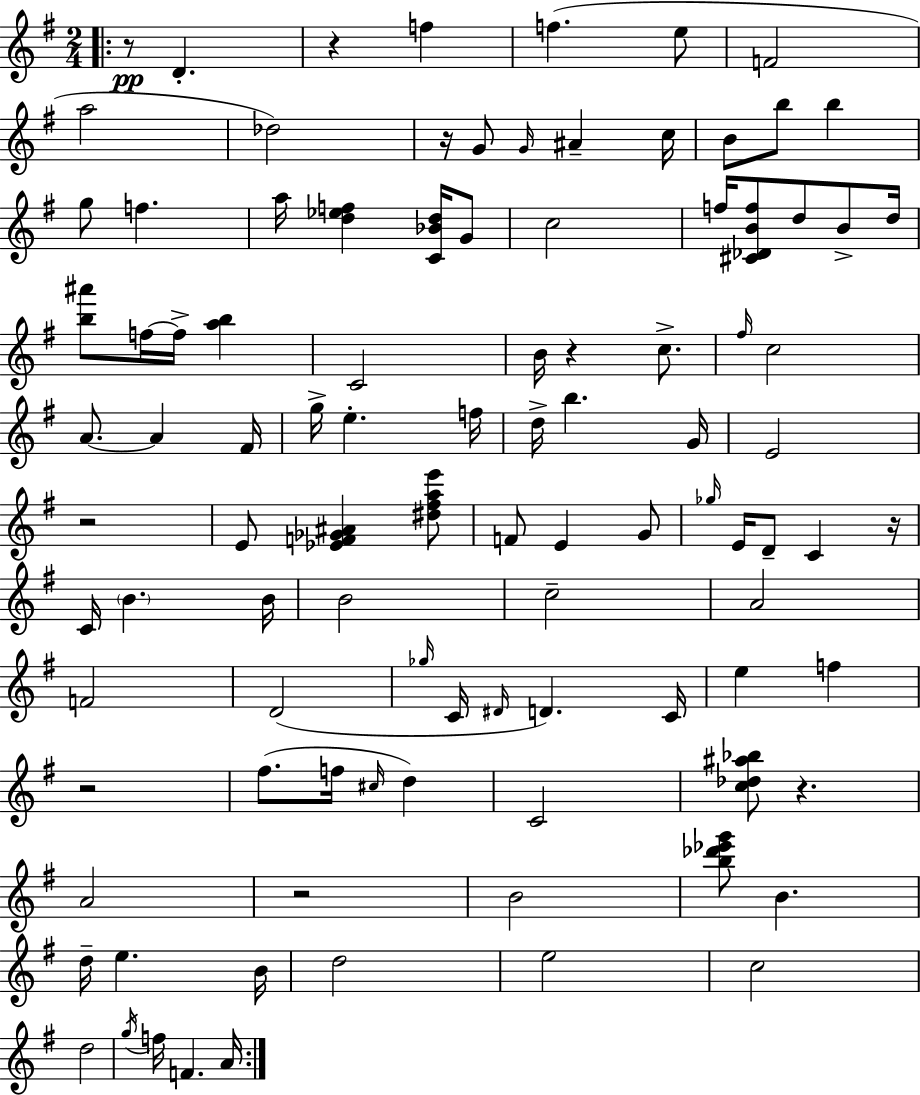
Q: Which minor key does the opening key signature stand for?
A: E minor